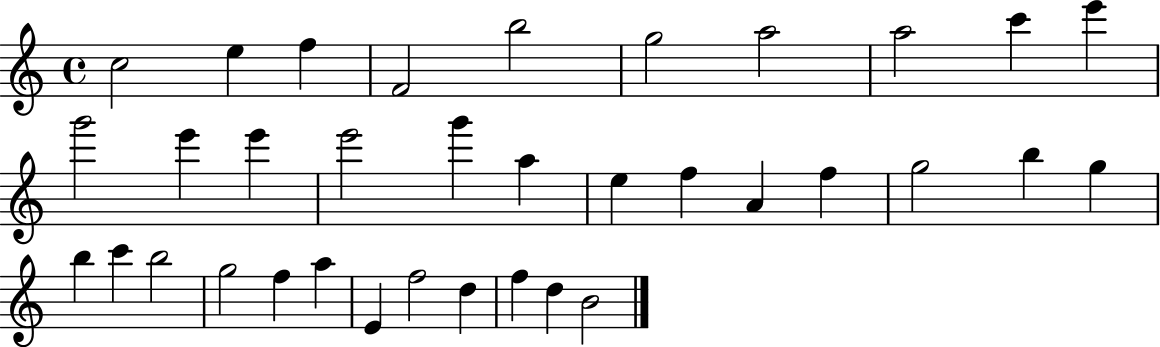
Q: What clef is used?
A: treble